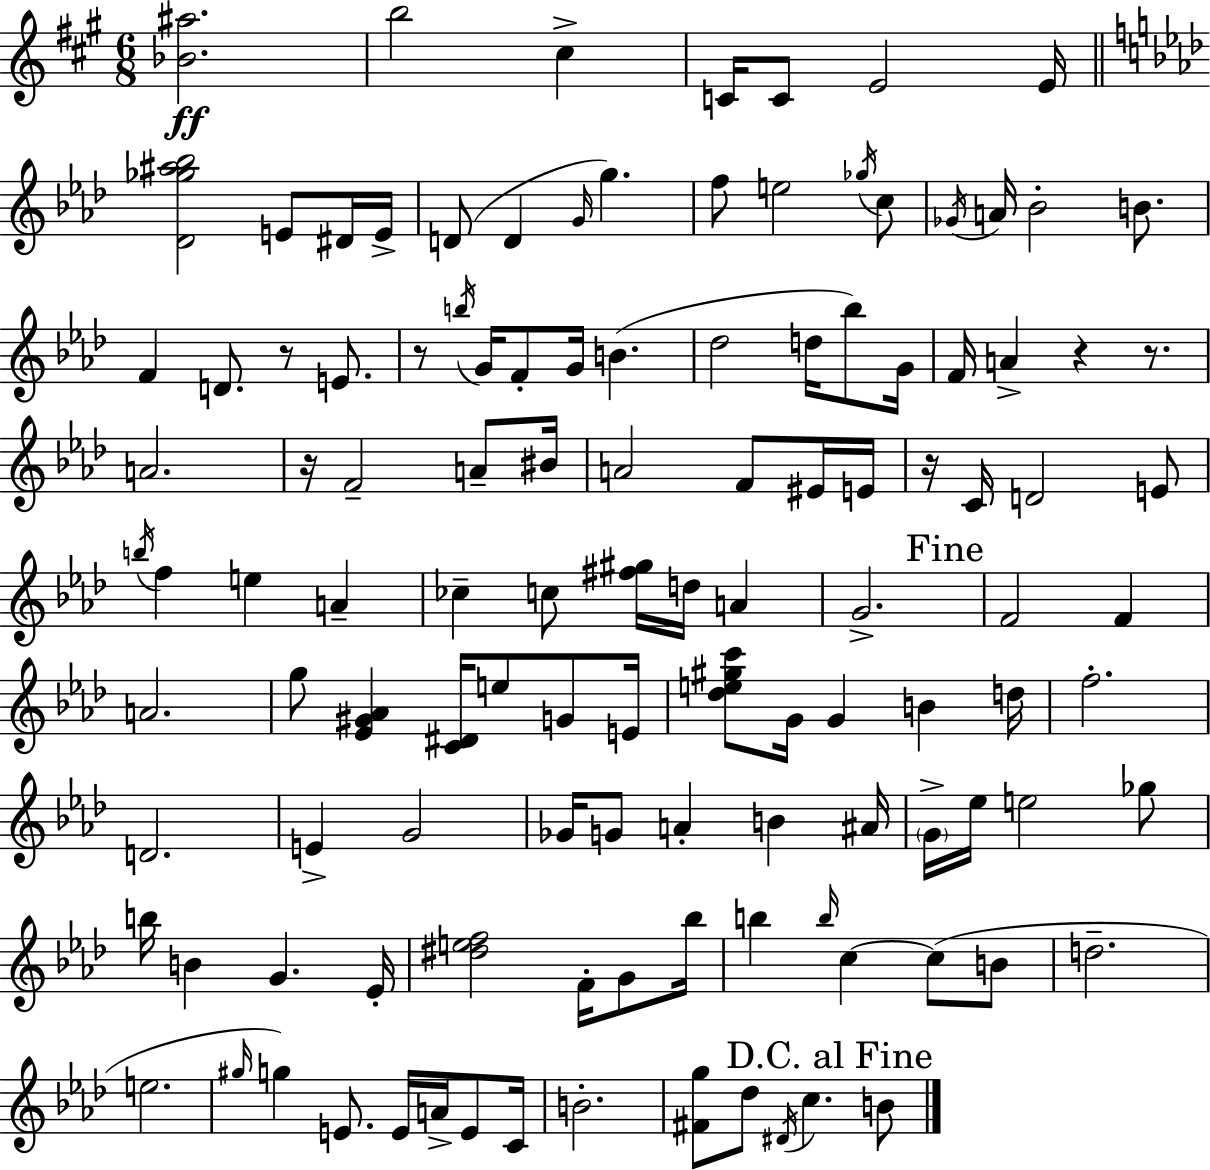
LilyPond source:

{
  \clef treble
  \numericTimeSignature
  \time 6/8
  \key a \major
  <bes' ais''>2.\ff | b''2 cis''4-> | c'16 c'8 e'2 e'16 | \bar "||" \break \key f \minor <des' ges'' ais'' bes''>2 e'8 dis'16 e'16-> | d'8( d'4 \grace { g'16 } g''4.) | f''8 e''2 \acciaccatura { ges''16 } c''8 | \acciaccatura { ges'16 } a'16 bes'2-. b'8. | \break f'4 d'8. r8 e'8. | r8 \acciaccatura { b''16 } g'16 f'8-. g'16 b'4.( | des''2 d''16 bes''8) g'16 | f'16 a'4-> r4 r8. | \break a'2. | r16 f'2-- a'8-- bis'16 | a'2 f'8 eis'16 e'16 | r16 c'16 d'2 e'8 | \break \acciaccatura { b''16 } f''4 e''4 a'4-- | ces''4-- c''8 <fis'' gis''>16 d''16 a'4 | g'2.-> | \once \override Score.RehearsalMark.break-visibility = #begin-of-line-invisible \once \override Score.RehearsalMark.self-alignment-X = #RIGHT \mark "Fine" f'2 f'4 | \break a'2. | g''8 <ees' gis' aes'>4 <c' dis'>16 e''8 g'8 e'16 | <des'' e'' gis'' c'''>8 g'16 g'4 b'4 d''16 | f''2.-. | \break d'2. | e'4-> g'2 | ges'16 g'8 a'4-. b'4 ais'16 | \parenthesize g'16-> ees''16 e''2 ges''8 | \break b''16 b'4 g'4. ees'16-. | <dis'' e'' f''>2 f'16-. g'8 bes''16 | b''4 \grace { b''16 } c''4~ c''8( b'8 | d''2.-- | \break e''2. | \grace { gis''16 } g''4) e'8. e'16 a'16-> e'8 c'16 | b'2.-. | <fis' g''>8 des''8 \acciaccatura { dis'16 } c''4. b'8 | \break \once \override Score.RehearsalMark.break-visibility = #begin-of-line-invisible \once \override Score.RehearsalMark.self-alignment-X = #RIGHT \mark "D.C. al Fine" \bar "|."
}